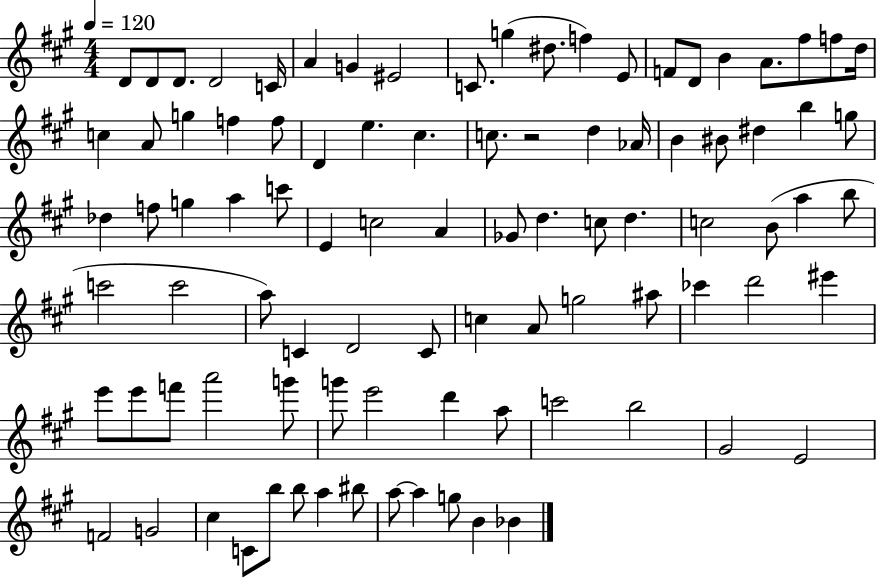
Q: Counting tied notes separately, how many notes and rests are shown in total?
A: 92